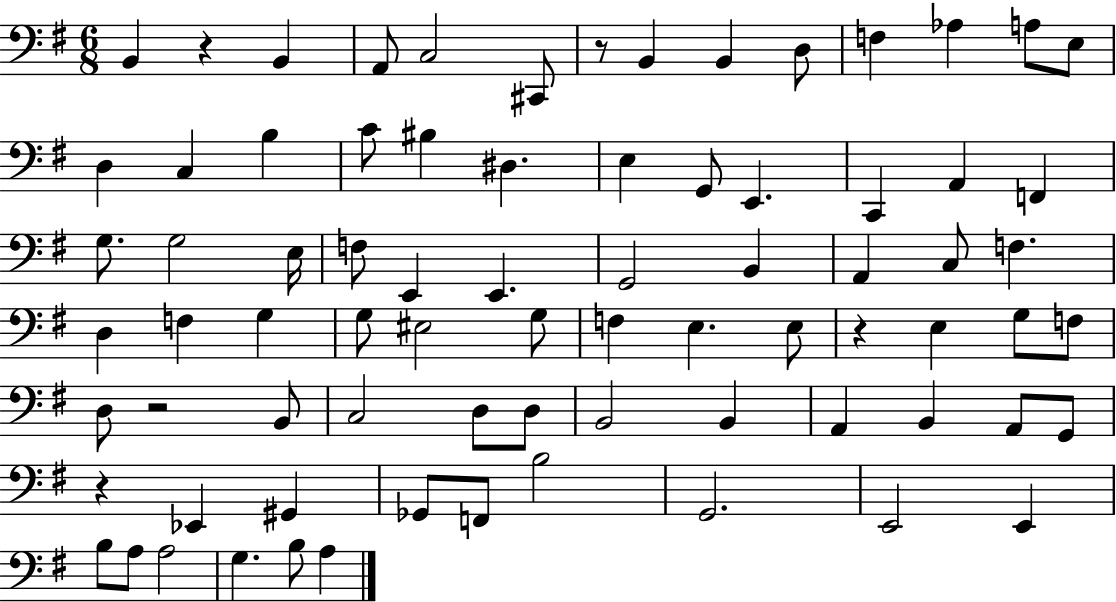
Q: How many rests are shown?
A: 5